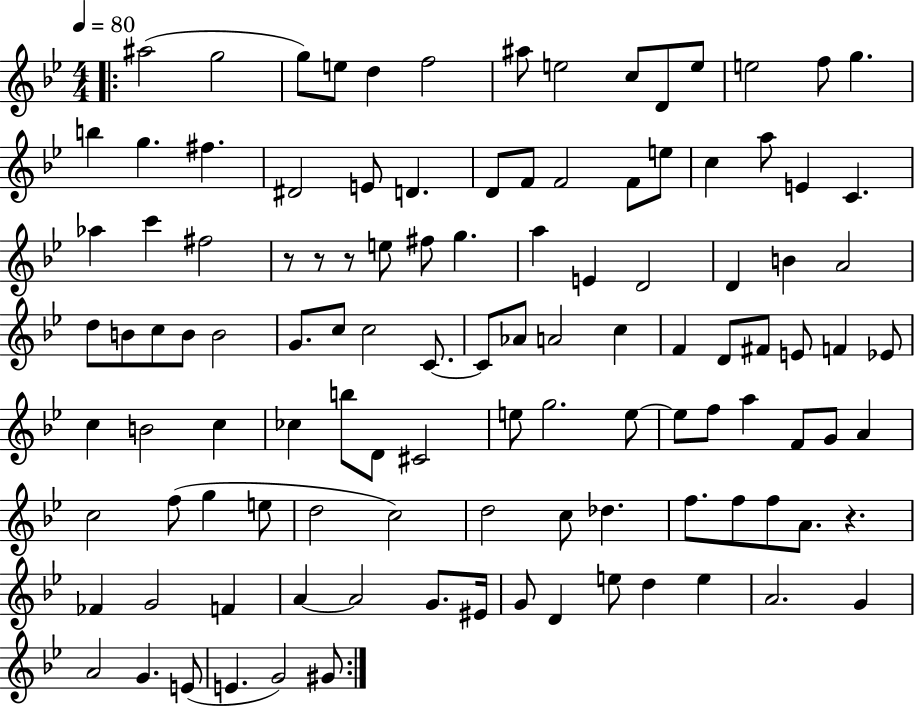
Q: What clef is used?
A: treble